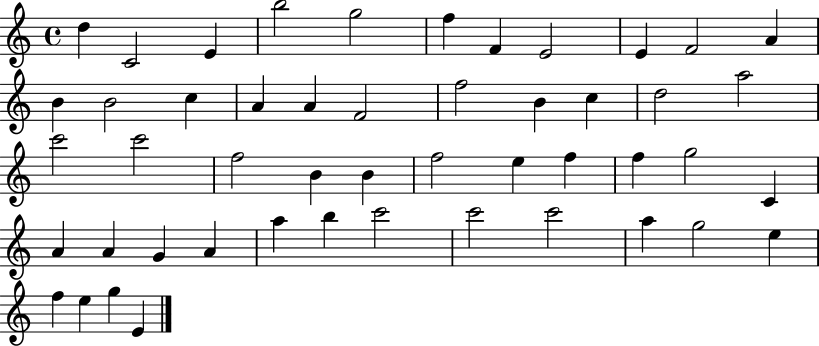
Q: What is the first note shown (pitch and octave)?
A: D5